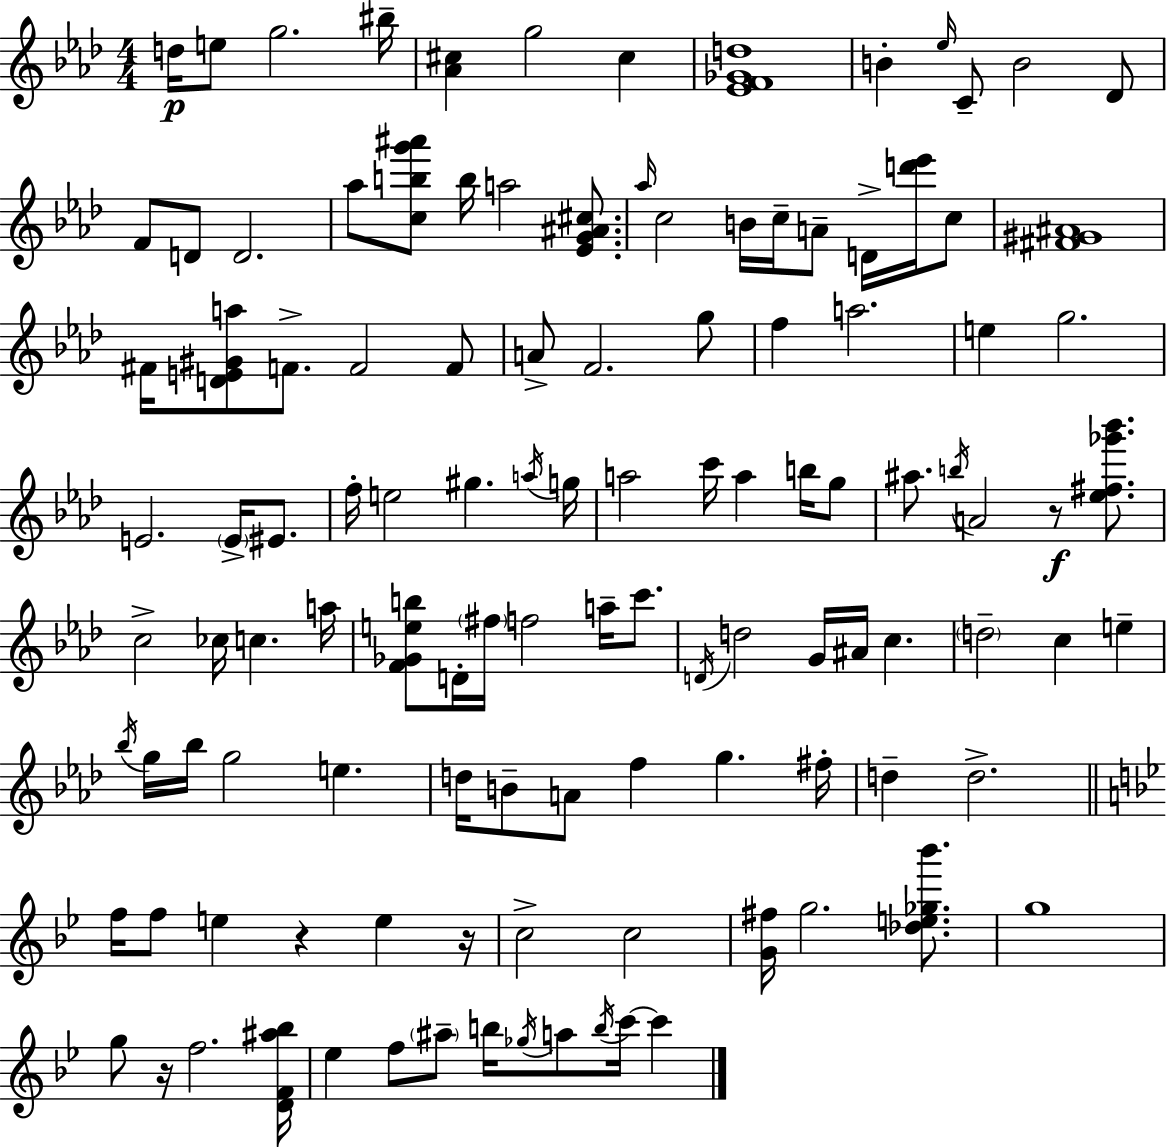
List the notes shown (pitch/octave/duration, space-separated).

D5/s E5/e G5/h. B#5/s [Ab4,C#5]/q G5/h C#5/q [Eb4,F4,Gb4,D5]/w B4/q {Eb5/s} C4/e B4/h Db4/e F4/e D4/e D4/h. Ab5/e [C5,B5,G6,A#6]/e B5/s A5/h [Eb4,G4,A#4,C#5]/e. {Ab5/s} C5/h B4/s C5/s A4/e D4/s [D6,Eb6]/s C5/e [F#4,G#4,A#4]/w F#4/s [D4,E4,G#4,A5]/e F4/e. F4/h F4/e A4/e F4/h. G5/e F5/q A5/h. E5/q G5/h. E4/h. E4/s E#4/e. F5/s E5/h G#5/q. {A5/s} G5/s A5/h C6/s A5/q B5/s G5/e A#5/e. {B5/s} A4/h R/e [Eb5,F#5,Gb6,Bb6]/e. C5/h Cb5/s C5/q. A5/s [F4,Gb4,E5,B5]/e D4/s F#5/s F5/h A5/s C6/e. {D4/s} D5/h G4/s A#4/s C5/q. D5/h C5/q E5/q {Bb5/s} G5/s Bb5/s G5/h E5/q. D5/s B4/e A4/e F5/q G5/q. F#5/s D5/q D5/h. F5/s F5/e E5/q R/q E5/q R/s C5/h C5/h [G4,F#5]/s G5/h. [Db5,E5,Gb5,Bb6]/e. G5/w G5/e R/s F5/h. [D4,F4,A#5,Bb5]/s Eb5/q F5/e A#5/e B5/s {Gb5/s} A5/e {B5/s} C6/s C6/q